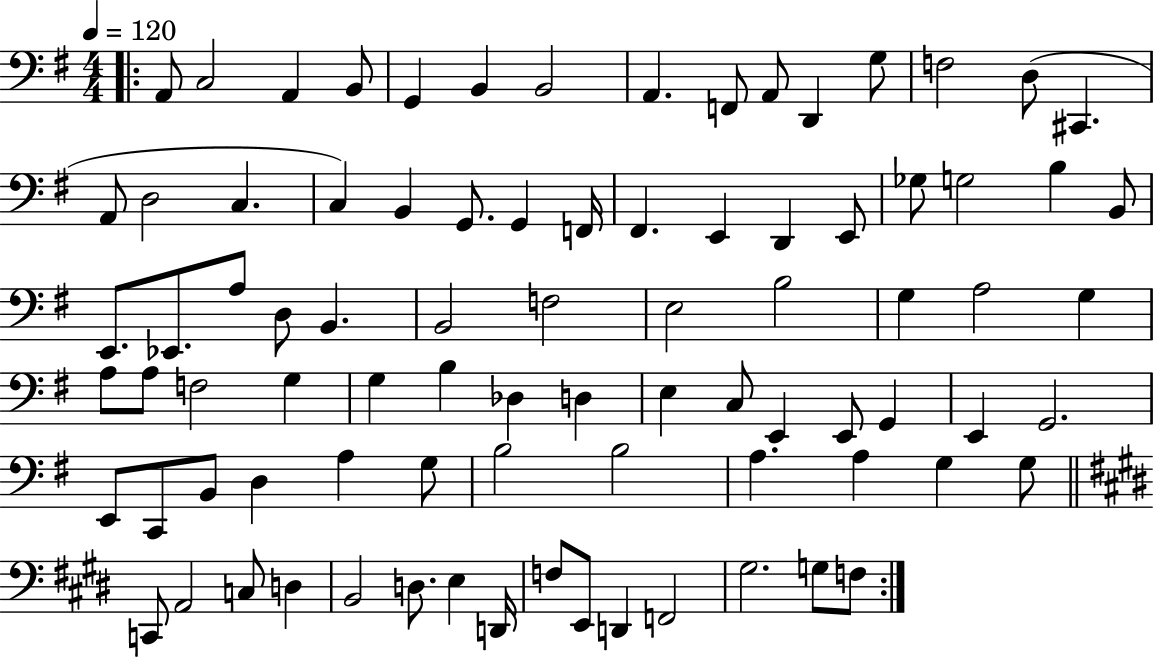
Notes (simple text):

A2/e C3/h A2/q B2/e G2/q B2/q B2/h A2/q. F2/e A2/e D2/q G3/e F3/h D3/e C#2/q. A2/e D3/h C3/q. C3/q B2/q G2/e. G2/q F2/s F#2/q. E2/q D2/q E2/e Gb3/e G3/h B3/q B2/e E2/e. Eb2/e. A3/e D3/e B2/q. B2/h F3/h E3/h B3/h G3/q A3/h G3/q A3/e A3/e F3/h G3/q G3/q B3/q Db3/q D3/q E3/q C3/e E2/q E2/e G2/q E2/q G2/h. E2/e C2/e B2/e D3/q A3/q G3/e B3/h B3/h A3/q. A3/q G3/q G3/e C2/e A2/h C3/e D3/q B2/h D3/e. E3/q D2/s F3/e E2/e D2/q F2/h G#3/h. G3/e F3/e